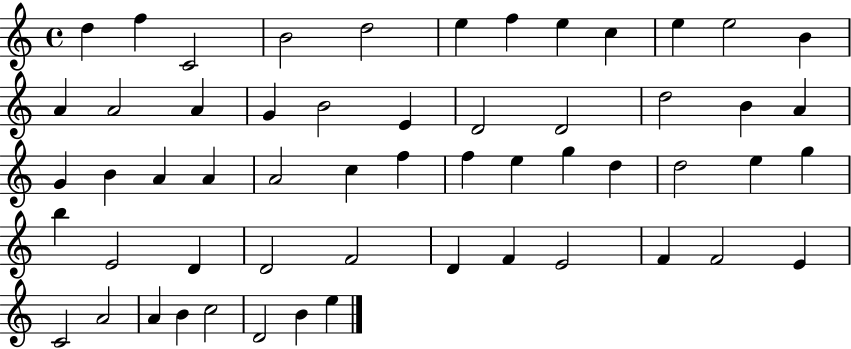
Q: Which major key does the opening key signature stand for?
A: C major